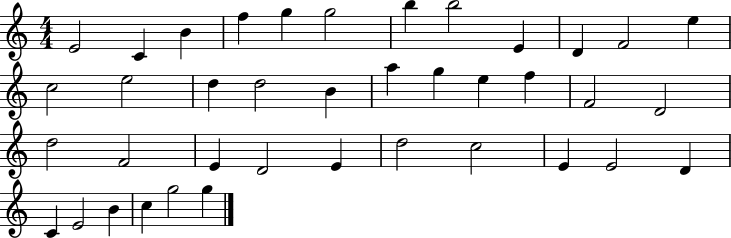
E4/h C4/q B4/q F5/q G5/q G5/h B5/q B5/h E4/q D4/q F4/h E5/q C5/h E5/h D5/q D5/h B4/q A5/q G5/q E5/q F5/q F4/h D4/h D5/h F4/h E4/q D4/h E4/q D5/h C5/h E4/q E4/h D4/q C4/q E4/h B4/q C5/q G5/h G5/q